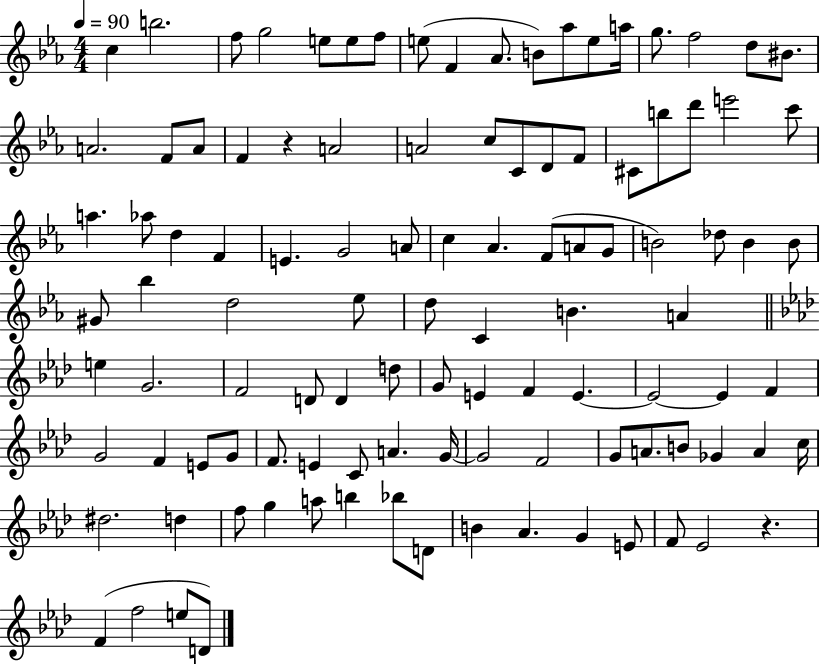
C5/q B5/h. F5/e G5/h E5/e E5/e F5/e E5/e F4/q Ab4/e. B4/e Ab5/e E5/e A5/s G5/e. F5/h D5/e B#4/e. A4/h. F4/e A4/e F4/q R/q A4/h A4/h C5/e C4/e D4/e F4/e C#4/e B5/e D6/e E6/h C6/e A5/q. Ab5/e D5/q F4/q E4/q. G4/h A4/e C5/q Ab4/q. F4/e A4/e G4/e B4/h Db5/e B4/q B4/e G#4/e Bb5/q D5/h Eb5/e D5/e C4/q B4/q. A4/q E5/q G4/h. F4/h D4/e D4/q D5/e G4/e E4/q F4/q E4/q. E4/h E4/q F4/q G4/h F4/q E4/e G4/e F4/e. E4/q C4/e A4/q. G4/s G4/h F4/h G4/e A4/e. B4/e Gb4/q A4/q C5/s D#5/h. D5/q F5/e G5/q A5/e B5/q Bb5/e D4/e B4/q Ab4/q. G4/q E4/e F4/e Eb4/h R/q. F4/q F5/h E5/e D4/e